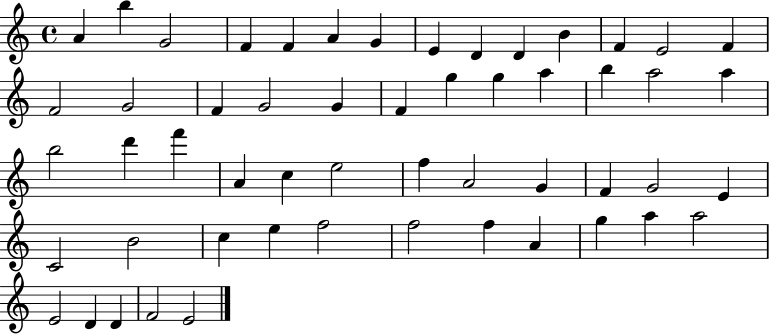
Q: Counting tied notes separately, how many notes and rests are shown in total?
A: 54